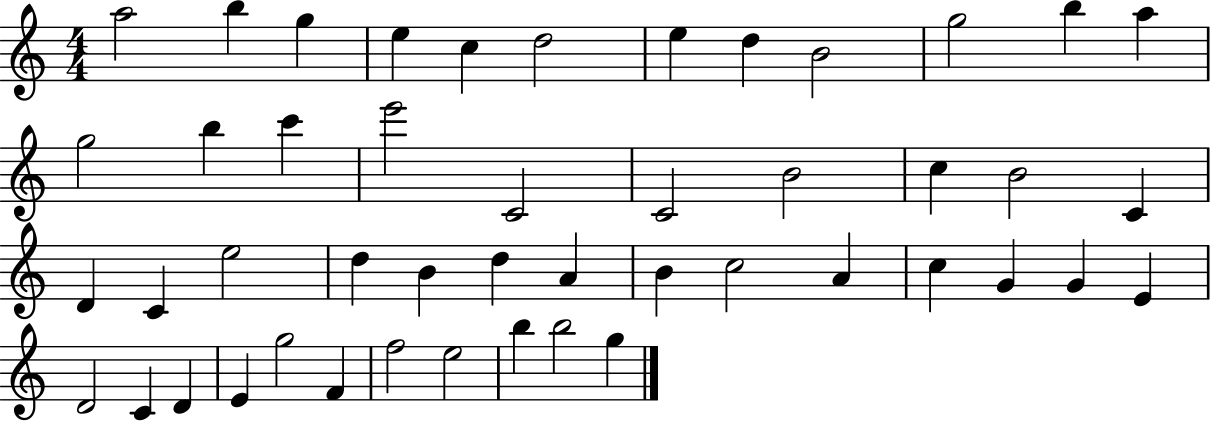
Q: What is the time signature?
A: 4/4